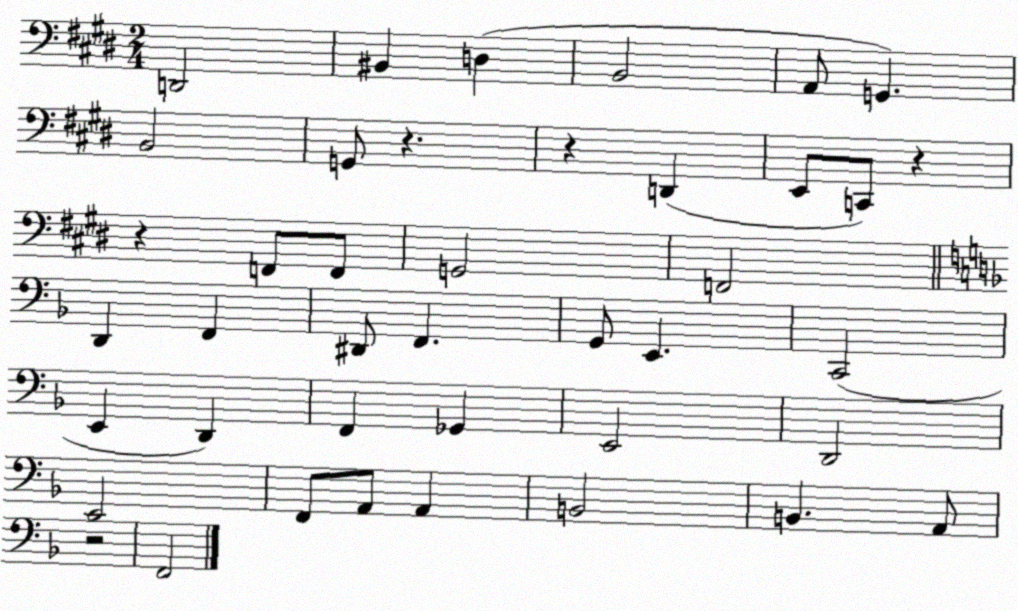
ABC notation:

X:1
T:
M:2/4
L:1/8
K:E clef=bass
=D,,4 | ^B,,2 (=D,2 | B,,4 | A,, =G,,3) |
B,,4 | =G,, z3 | z2 (=D,,2 | E,, =C,,) z2 |
z2 =F,, =F,, | =G,,4 | =F,,4 ||
K:Dm clef=bass
D,,2 F,,2 | ^D,, F,,3 | G,, E,,3 | (C,,4 |
E,,2 D,,2) | F,,2 _G,,2 | E,,4 | D,,4 |
E,,4 | F,, A,, A,,2 | =B,,4 | =B,,3 A,, |
z4 | F,,4 |]